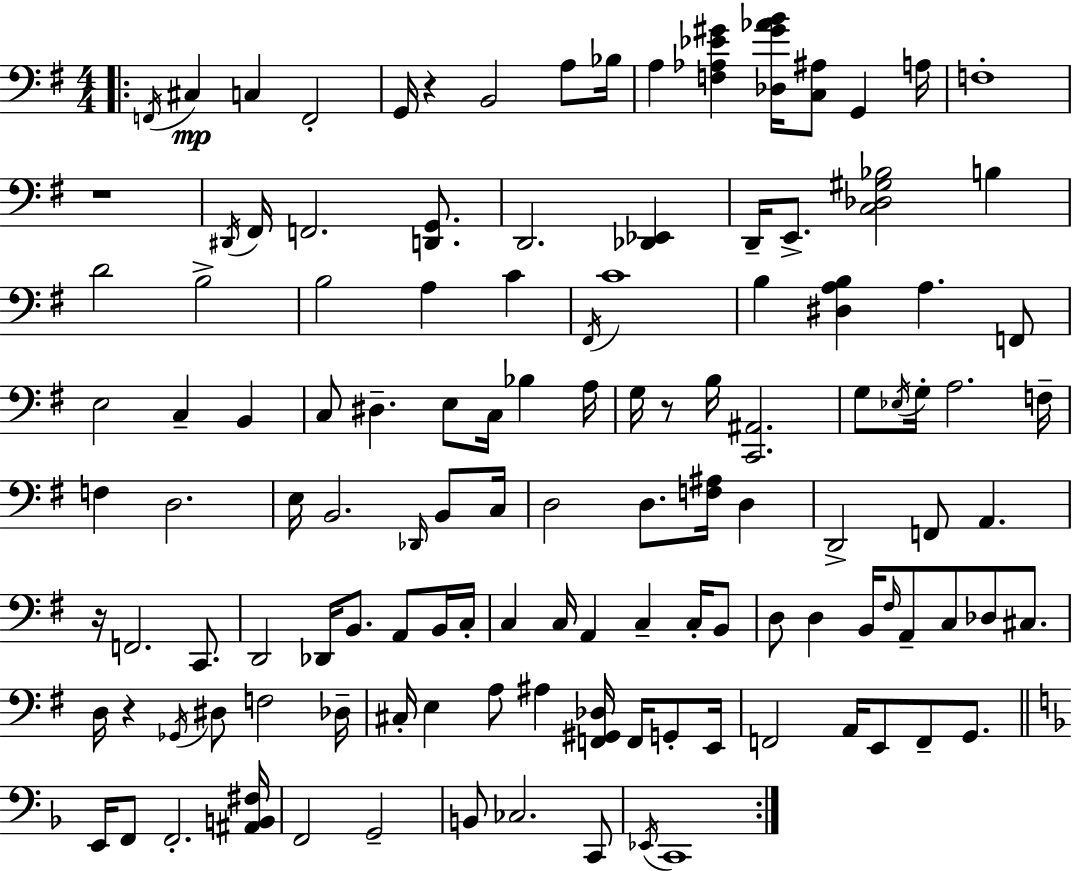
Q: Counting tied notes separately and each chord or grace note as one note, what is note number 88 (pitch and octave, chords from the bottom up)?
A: Db3